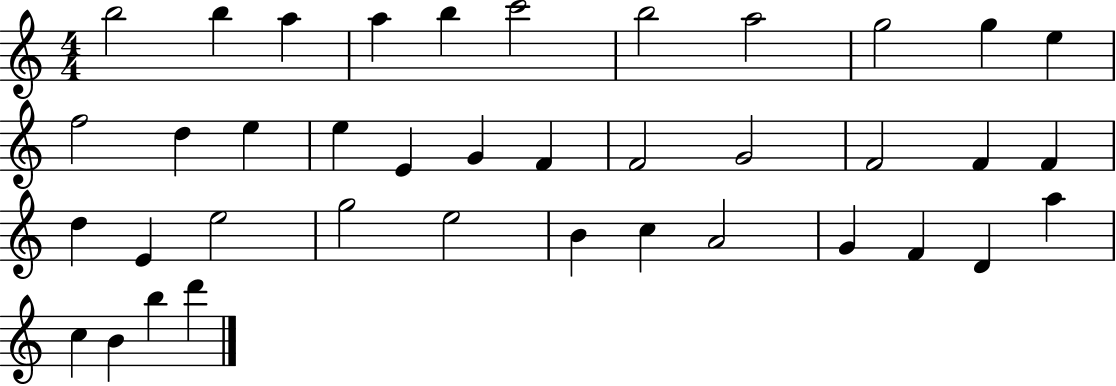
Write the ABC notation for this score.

X:1
T:
M:4/4
L:1/8
K:C
b4 b2 a2 | a2 b2 c'4 | b4 a4 | g4 g2 e2 |
f4 d2 e2 | e2 E2 G2 F2 | F4 G4 | F4 F2 F2 |
d2 E2 e4 | g4 e4 | B2 c2 A4 | G2 F2 D2 a2 |
c2 B2 b2 d'2 |]